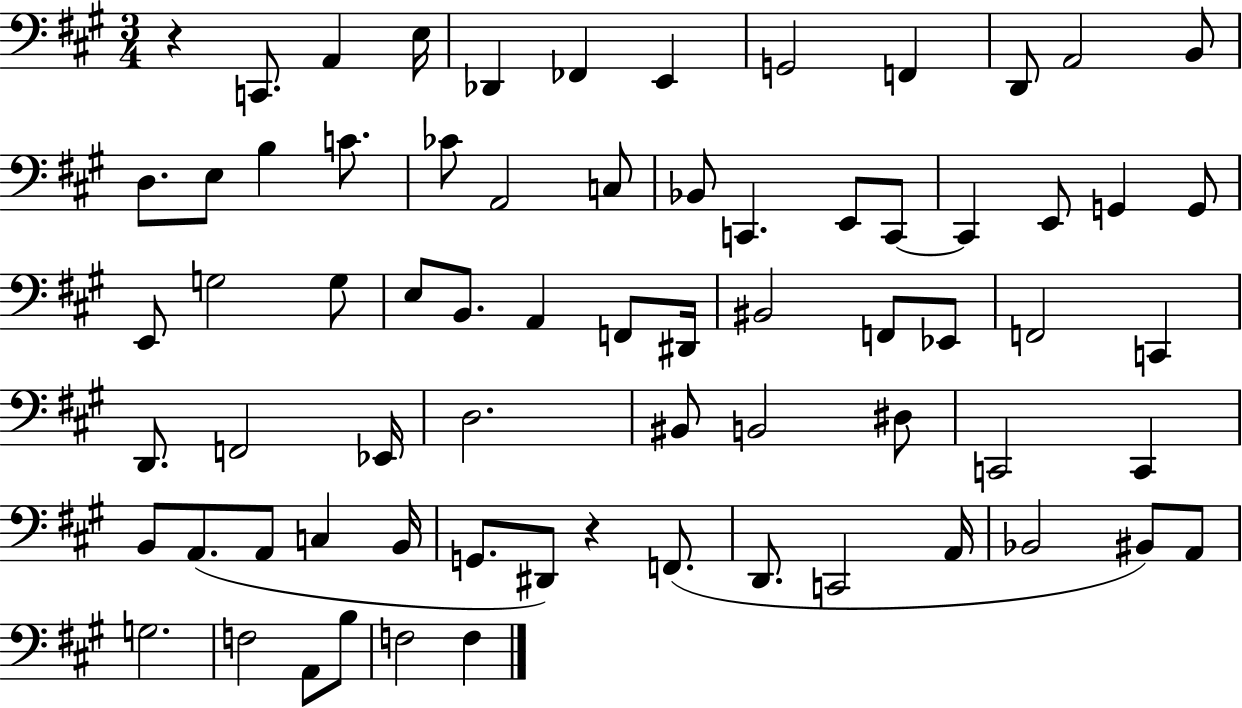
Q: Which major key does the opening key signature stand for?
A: A major